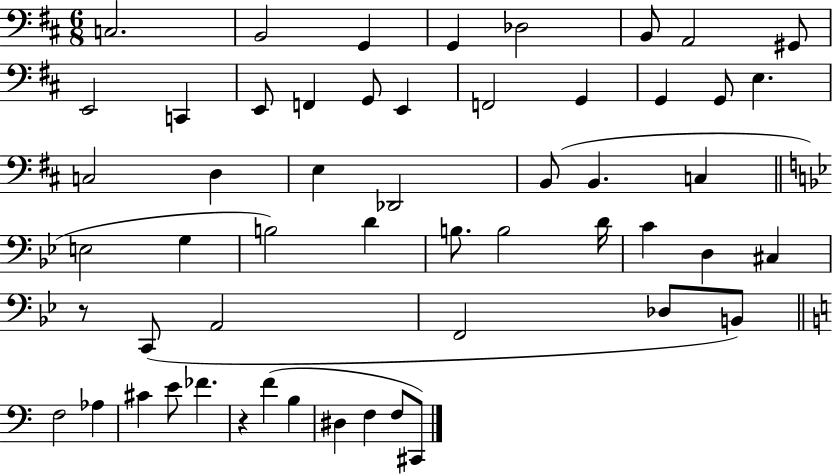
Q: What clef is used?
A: bass